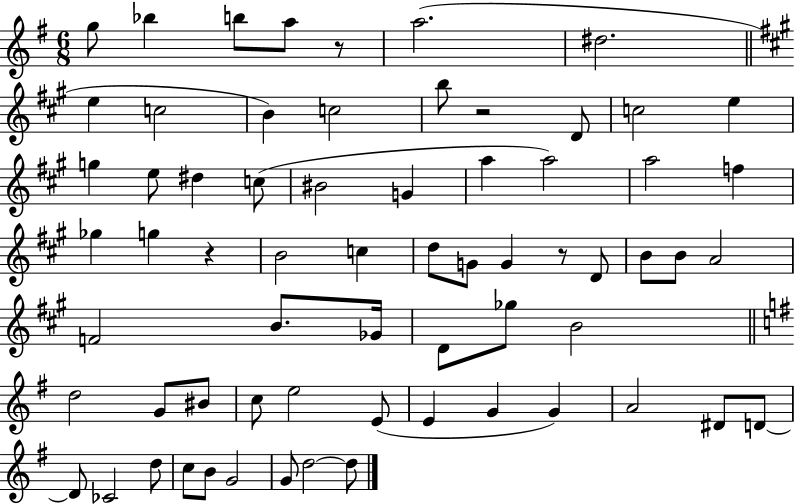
{
  \clef treble
  \numericTimeSignature
  \time 6/8
  \key g \major
  g''8 bes''4 b''8 a''8 r8 | a''2.( | dis''2. | \bar "||" \break \key a \major e''4 c''2 | b'4) c''2 | b''8 r2 d'8 | c''2 e''4 | \break g''4 e''8 dis''4 c''8( | bis'2 g'4 | a''4 a''2) | a''2 f''4 | \break ges''4 g''4 r4 | b'2 c''4 | d''8 g'8 g'4 r8 d'8 | b'8 b'8 a'2 | \break f'2 b'8. ges'16 | d'8 ges''8 b'2 | \bar "||" \break \key g \major d''2 g'8 bis'8 | c''8 e''2 e'8( | e'4 g'4 g'4) | a'2 dis'8 d'8~ | \break d'8 ces'2 d''8 | c''8 b'8 g'2 | g'8 d''2~ d''8 | \bar "|."
}